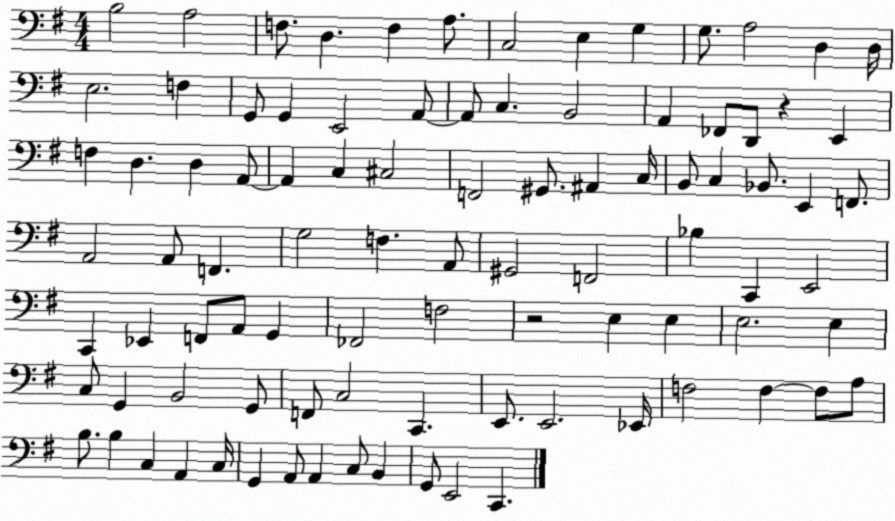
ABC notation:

X:1
T:
M:4/4
L:1/8
K:G clef=bass
B,4 A,4 | =F,3/2 D,3 =F,2 A,3/2 | C,4 E,2 G,2 | G,3/2 A,4 D,2 D,/2 |
E,6 =F,2 | G,, G,,2 E,,4 A,,- | A,, C,3 B,,4 | A,,2 _F,, D,, z2 E,,2 |
=F,2 D,3 D,2 A,,- | A,,2 C,2 ^C,4 | =F,,4 ^G,,3/2 ^A,,2 C,/2 | B,, C,2 _B,,3/2 E,,2 =F,,3/2 |
A,,4 A,, =F,,3 | G,4 =F,3 A,, | ^G,,4 =F,,4 | _B,2 C,,2 E,,4 |
C,,2 _E,,2 =F,, A,, G,,2 | _F,,4 =F,4 | z4 E,2 E,2 | E,6 E,2 |
C, G,,2 B,,4 G,, | =F,, C,4 C,,3 | E,,3/2 E,,6 _E,,/2 | =F,4 =F,2- =F, A, |
B,3/2 B,2 C,2 A,,2 C,/2 | G,,2 A,, A,,2 C, B,,2 | G,, E,,4 C,,3 |]